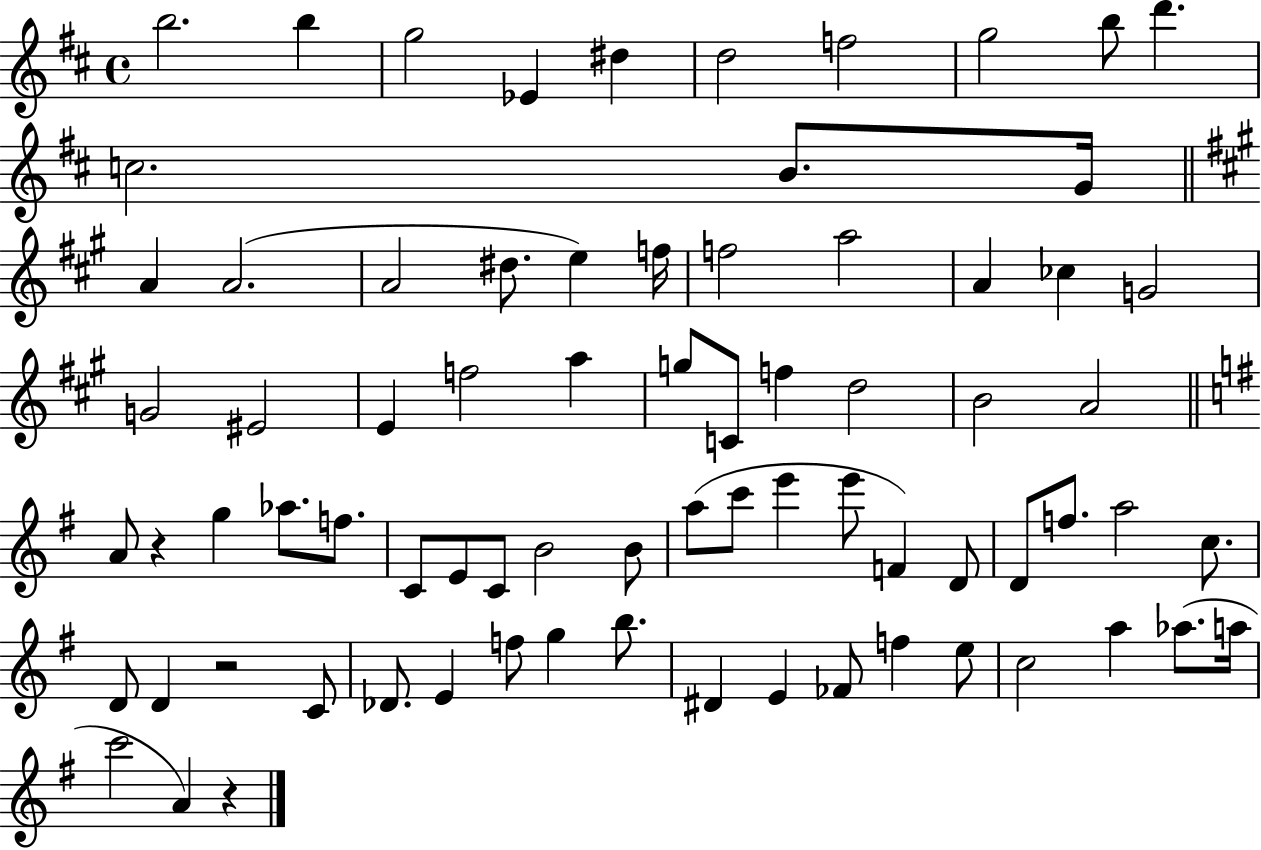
X:1
T:
M:C
L:1/8
K:D
b6 b2 | g4 _E2 ^d2 | d4 =f4 | g4 b d'3 |
=c6 B3/2 G/2 ||
K:A
A2 (A6 | A4 ^d3/2 e2) =f/2 | =f4 a4 | A2 _c2 =G4 |
=G4 ^E4 | E2 =f4 a2 | =g =C =f2 d4 | B4 A4 ||
K:Em
A z2 g2 _a3/2 =f3/2 | C E C B4 B | (a c' e'2 e' =F2) D | D =f3/2 a4 c3/2 |
D D2 z4 C | _D3/2 E2 =f g2 b3/2 | ^D2 E2 _F =f2 e | c4 a2 (_a3/2 =a/2 |
c'4 A2) z2 |]